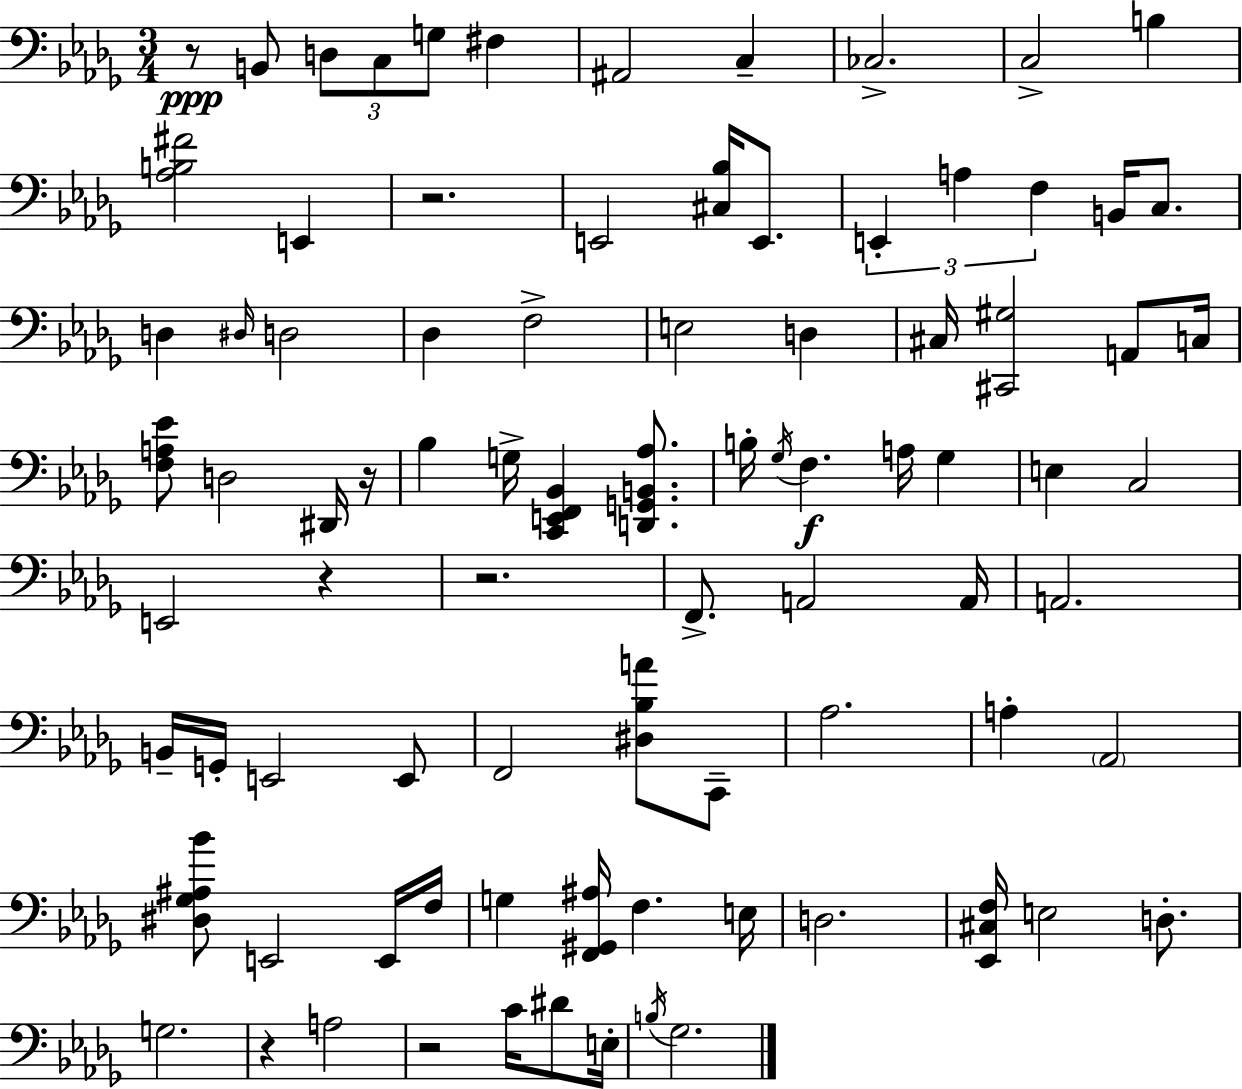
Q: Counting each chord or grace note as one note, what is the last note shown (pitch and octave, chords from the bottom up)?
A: Gb3